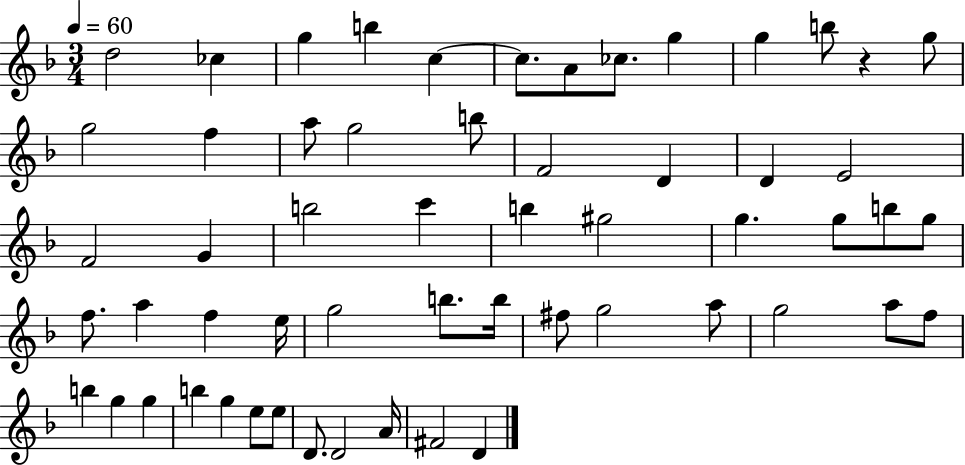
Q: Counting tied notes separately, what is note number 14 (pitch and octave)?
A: F5